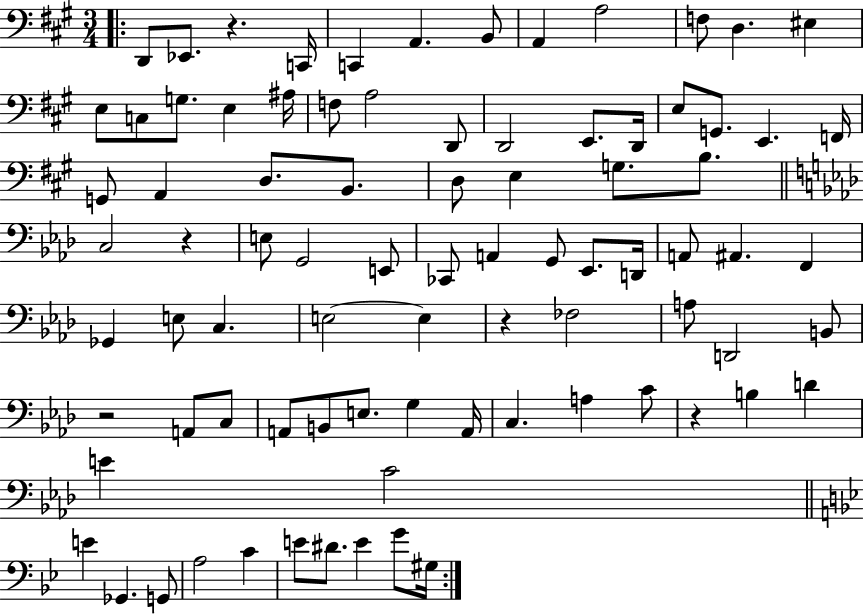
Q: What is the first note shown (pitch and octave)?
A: D2